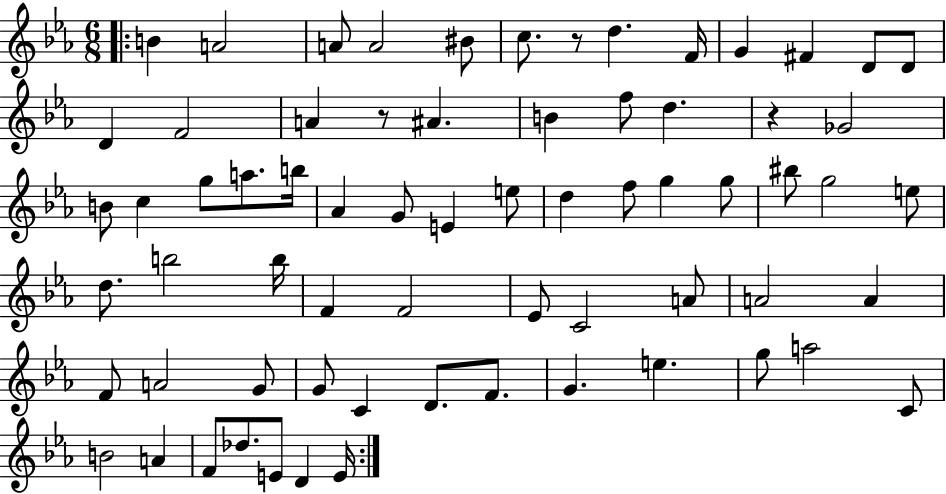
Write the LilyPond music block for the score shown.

{
  \clef treble
  \numericTimeSignature
  \time 6/8
  \key ees \major
  \repeat volta 2 { \bar ".|:" b'4 a'2 | a'8 a'2 bis'8 | c''8. r8 d''4. f'16 | g'4 fis'4 d'8 d'8 | \break d'4 f'2 | a'4 r8 ais'4. | b'4 f''8 d''4. | r4 ges'2 | \break b'8 c''4 g''8 a''8. b''16 | aes'4 g'8 e'4 e''8 | d''4 f''8 g''4 g''8 | bis''8 g''2 e''8 | \break d''8. b''2 b''16 | f'4 f'2 | ees'8 c'2 a'8 | a'2 a'4 | \break f'8 a'2 g'8 | g'8 c'4 d'8. f'8. | g'4. e''4. | g''8 a''2 c'8 | \break b'2 a'4 | f'8 des''8. e'8 d'4 e'16 | }
}